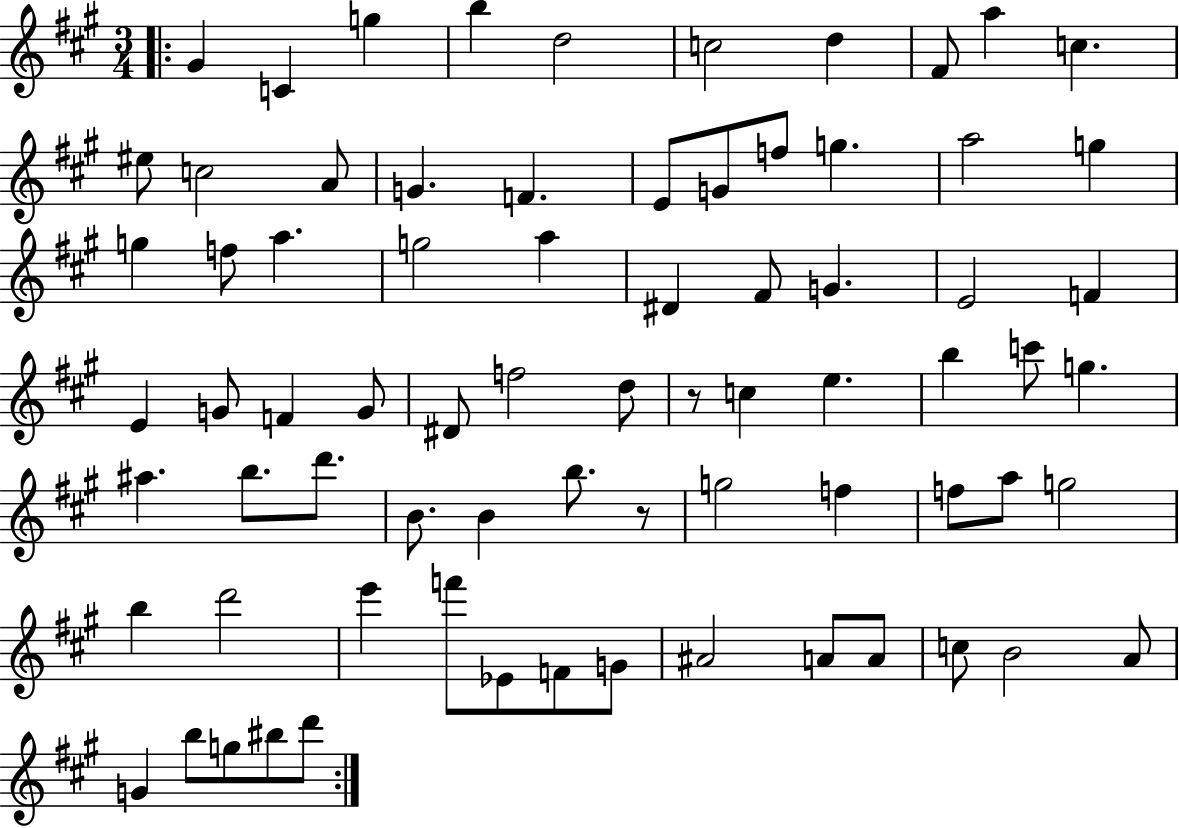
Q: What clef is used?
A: treble